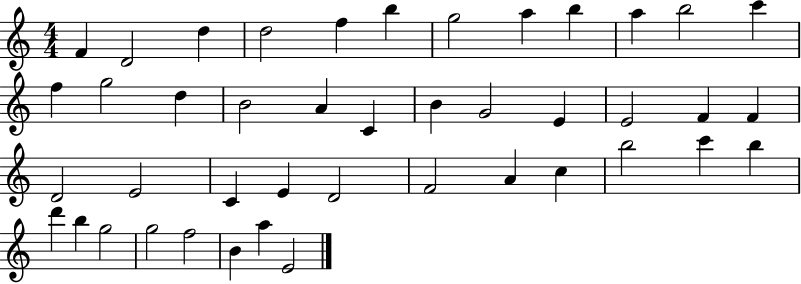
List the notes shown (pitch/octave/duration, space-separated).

F4/q D4/h D5/q D5/h F5/q B5/q G5/h A5/q B5/q A5/q B5/h C6/q F5/q G5/h D5/q B4/h A4/q C4/q B4/q G4/h E4/q E4/h F4/q F4/q D4/h E4/h C4/q E4/q D4/h F4/h A4/q C5/q B5/h C6/q B5/q D6/q B5/q G5/h G5/h F5/h B4/q A5/q E4/h